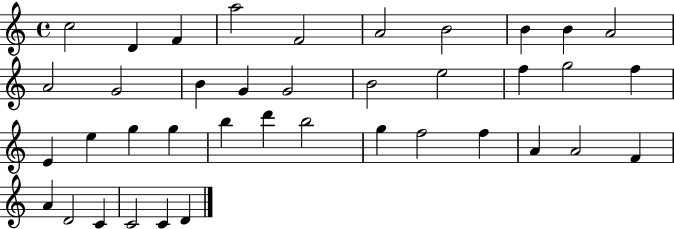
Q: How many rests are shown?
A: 0